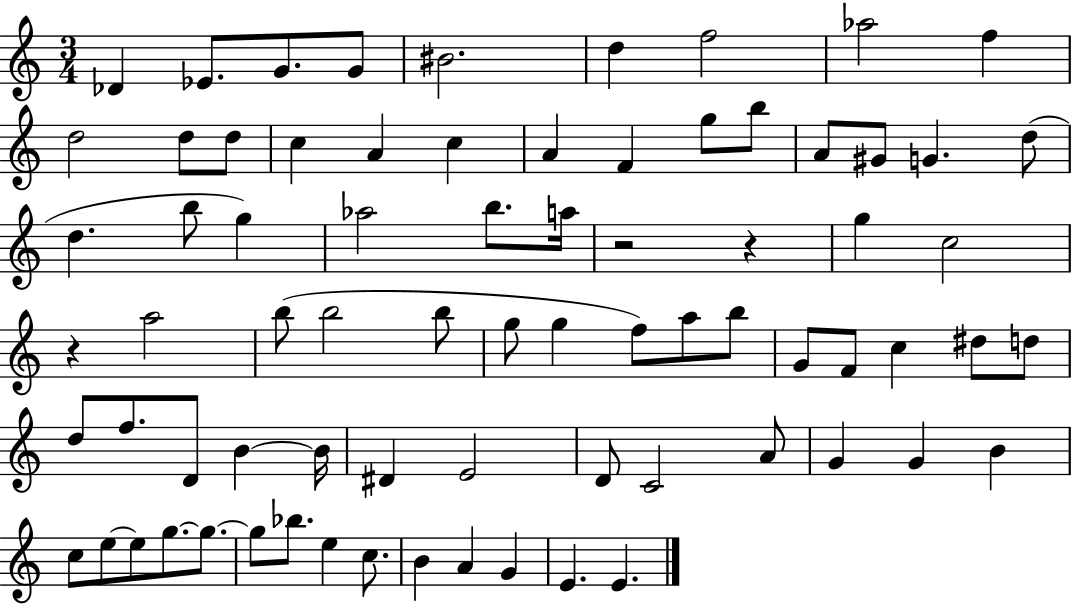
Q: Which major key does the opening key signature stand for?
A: C major